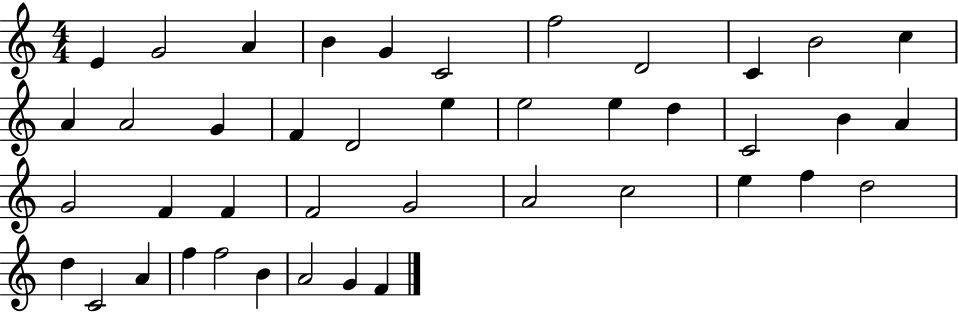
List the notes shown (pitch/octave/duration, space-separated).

E4/q G4/h A4/q B4/q G4/q C4/h F5/h D4/h C4/q B4/h C5/q A4/q A4/h G4/q F4/q D4/h E5/q E5/h E5/q D5/q C4/h B4/q A4/q G4/h F4/q F4/q F4/h G4/h A4/h C5/h E5/q F5/q D5/h D5/q C4/h A4/q F5/q F5/h B4/q A4/h G4/q F4/q